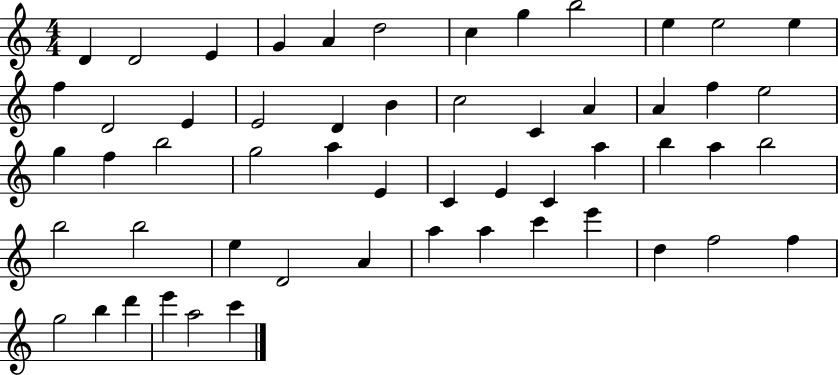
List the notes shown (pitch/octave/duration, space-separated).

D4/q D4/h E4/q G4/q A4/q D5/h C5/q G5/q B5/h E5/q E5/h E5/q F5/q D4/h E4/q E4/h D4/q B4/q C5/h C4/q A4/q A4/q F5/q E5/h G5/q F5/q B5/h G5/h A5/q E4/q C4/q E4/q C4/q A5/q B5/q A5/q B5/h B5/h B5/h E5/q D4/h A4/q A5/q A5/q C6/q E6/q D5/q F5/h F5/q G5/h B5/q D6/q E6/q A5/h C6/q